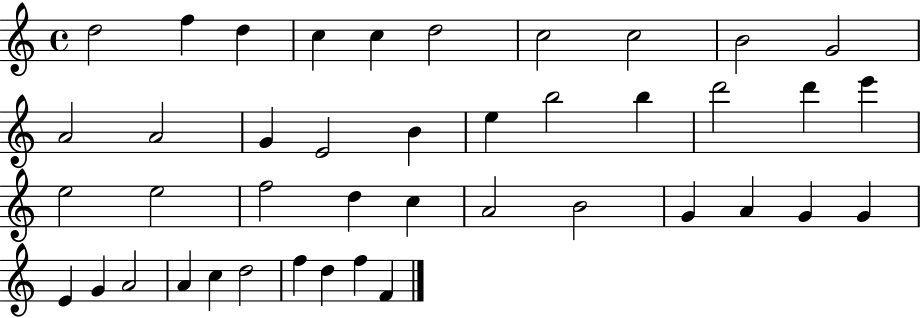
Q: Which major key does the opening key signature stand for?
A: C major